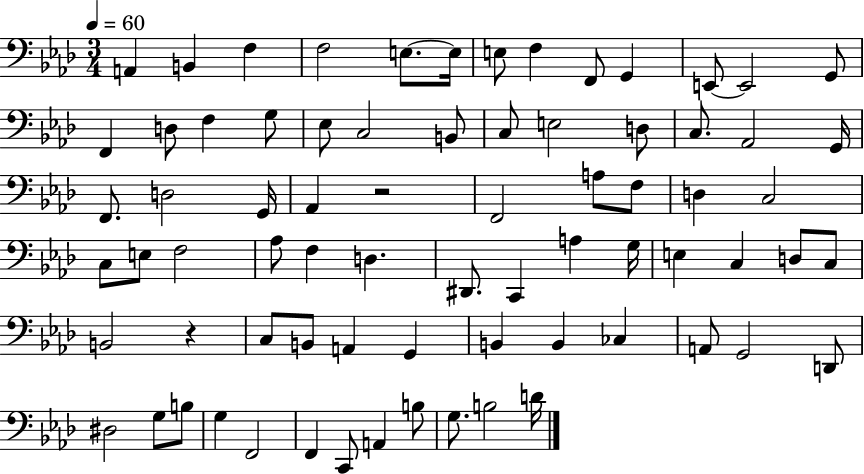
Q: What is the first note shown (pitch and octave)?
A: A2